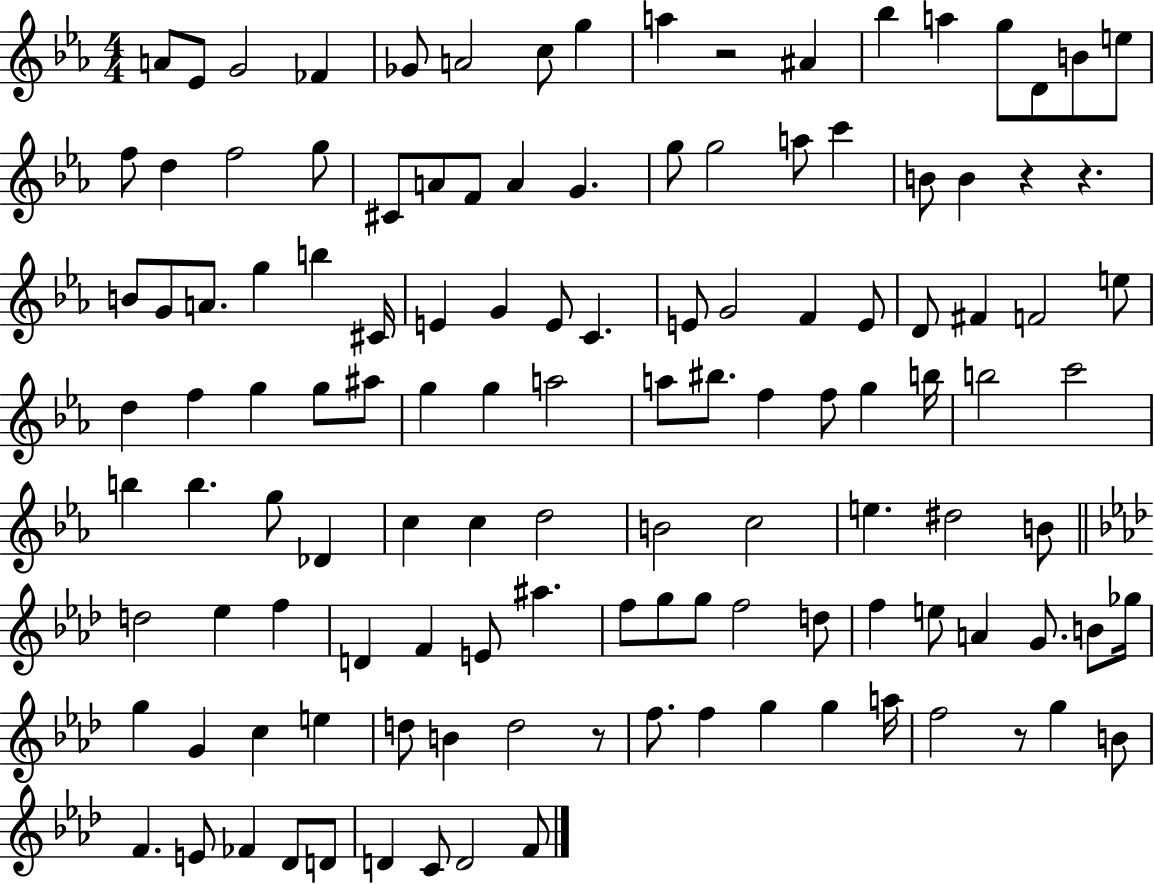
{
  \clef treble
  \numericTimeSignature
  \time 4/4
  \key ees \major
  a'8 ees'8 g'2 fes'4 | ges'8 a'2 c''8 g''4 | a''4 r2 ais'4 | bes''4 a''4 g''8 d'8 b'8 e''8 | \break f''8 d''4 f''2 g''8 | cis'8 a'8 f'8 a'4 g'4. | g''8 g''2 a''8 c'''4 | b'8 b'4 r4 r4. | \break b'8 g'8 a'8. g''4 b''4 cis'16 | e'4 g'4 e'8 c'4. | e'8 g'2 f'4 e'8 | d'8 fis'4 f'2 e''8 | \break d''4 f''4 g''4 g''8 ais''8 | g''4 g''4 a''2 | a''8 bis''8. f''4 f''8 g''4 b''16 | b''2 c'''2 | \break b''4 b''4. g''8 des'4 | c''4 c''4 d''2 | b'2 c''2 | e''4. dis''2 b'8 | \break \bar "||" \break \key f \minor d''2 ees''4 f''4 | d'4 f'4 e'8 ais''4. | f''8 g''8 g''8 f''2 d''8 | f''4 e''8 a'4 g'8. b'8 ges''16 | \break g''4 g'4 c''4 e''4 | d''8 b'4 d''2 r8 | f''8. f''4 g''4 g''4 a''16 | f''2 r8 g''4 b'8 | \break f'4. e'8 fes'4 des'8 d'8 | d'4 c'8 d'2 f'8 | \bar "|."
}